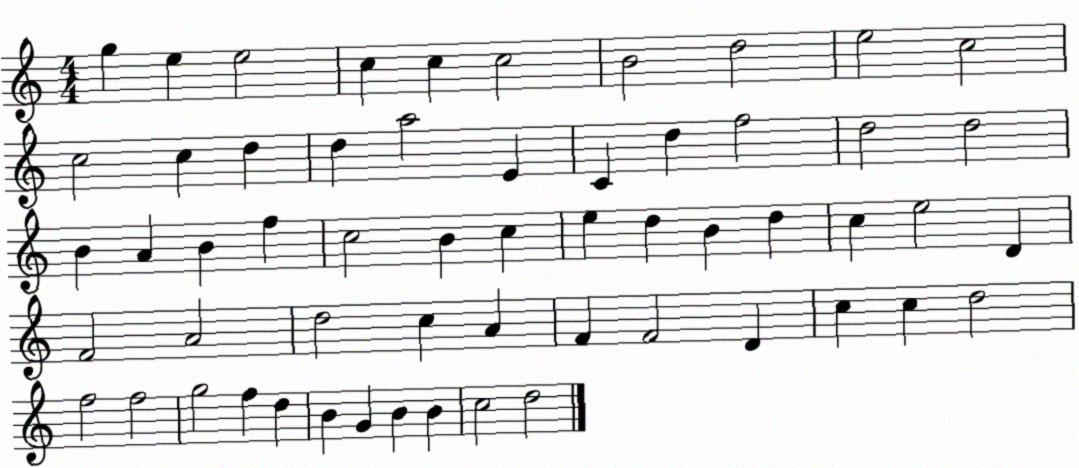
X:1
T:
M:4/4
L:1/8
K:C
g2 e2 e4 | c2 c2 c4 | B4 d4 | e4 c4 |
c4 c2 d2 | d2 a4 E2 | C2 d2 f4 | d4 d4 |
B2 A2 B2 f2 | c4 B2 c2 | e2 d2 B2 d2 | c2 e4 D2 |
F4 A4 | d4 c2 A2 | F2 F4 D2 | c2 c2 d4 |
f4 f4 | g4 f2 d2 | B2 G2 B2 B2 | c4 d4 |]